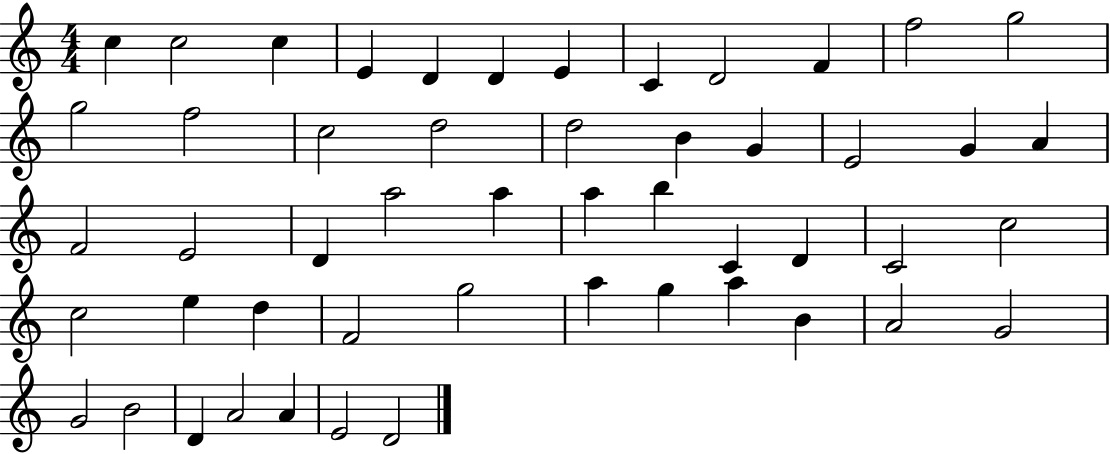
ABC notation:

X:1
T:
M:4/4
L:1/8
K:C
c2 c4 c2 | E2 D2 D2 E2 | C2 D4 F2 | f4 g4 |
g4 f4 | c4 d4 | d4 B2 G2 | E4 G2 A2 |
F4 E4 | D2 a4 a2 | a2 b2 C2 D2 | C4 c4 |
c4 e2 d2 | F4 g4 | a2 g2 a2 B2 | A4 G4 |
G4 B4 | D2 A4 A2 | E4 D4 |]